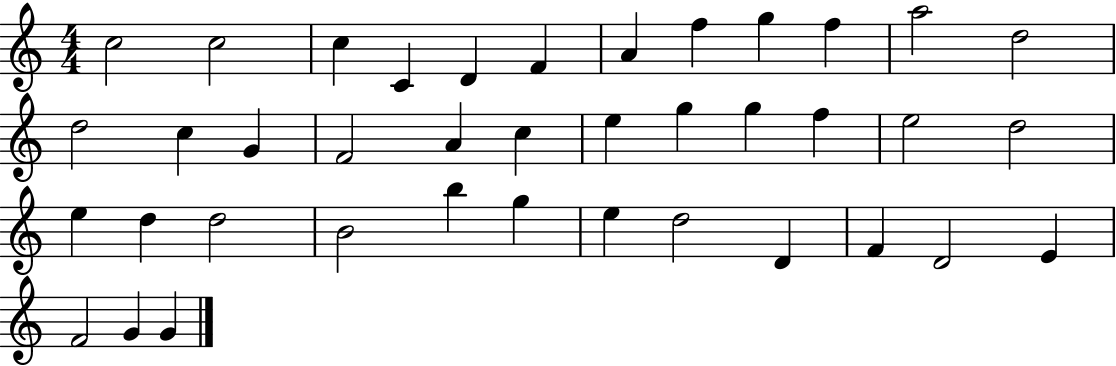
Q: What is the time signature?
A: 4/4